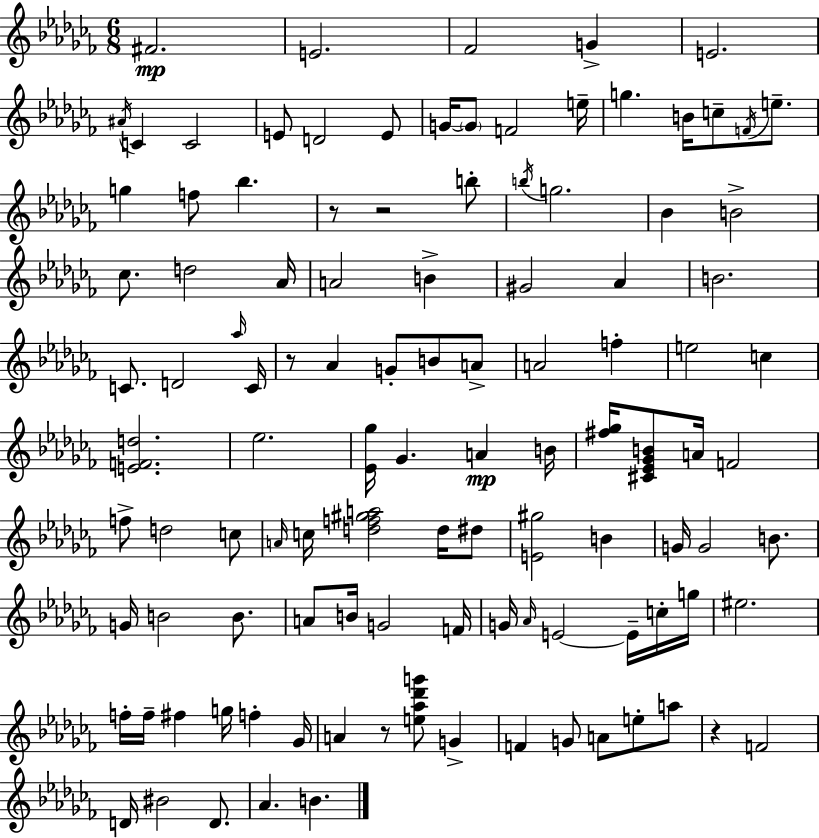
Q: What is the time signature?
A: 6/8